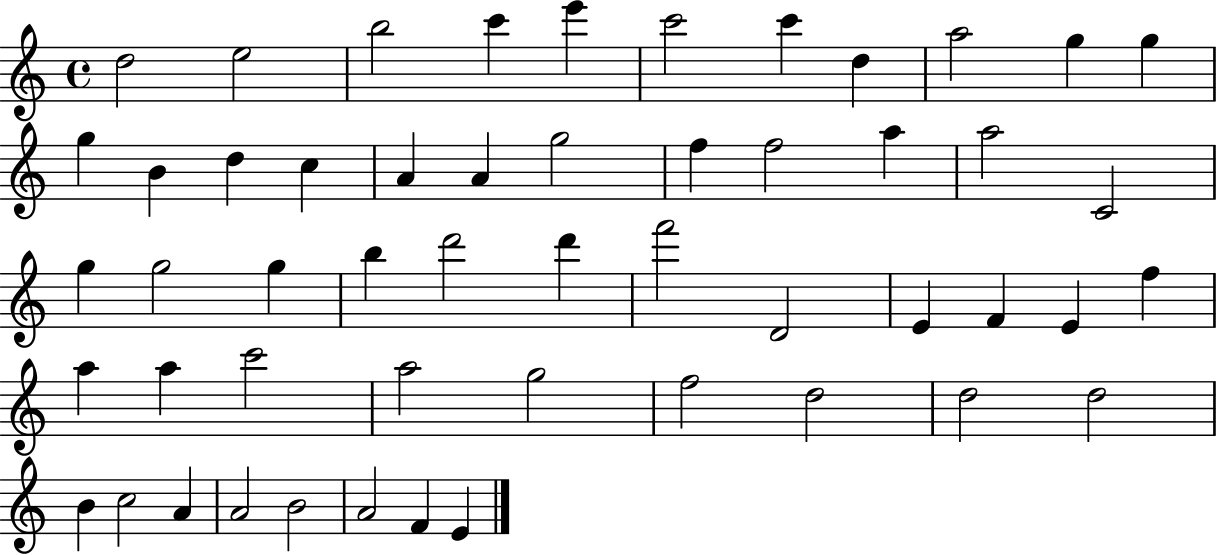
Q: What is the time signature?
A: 4/4